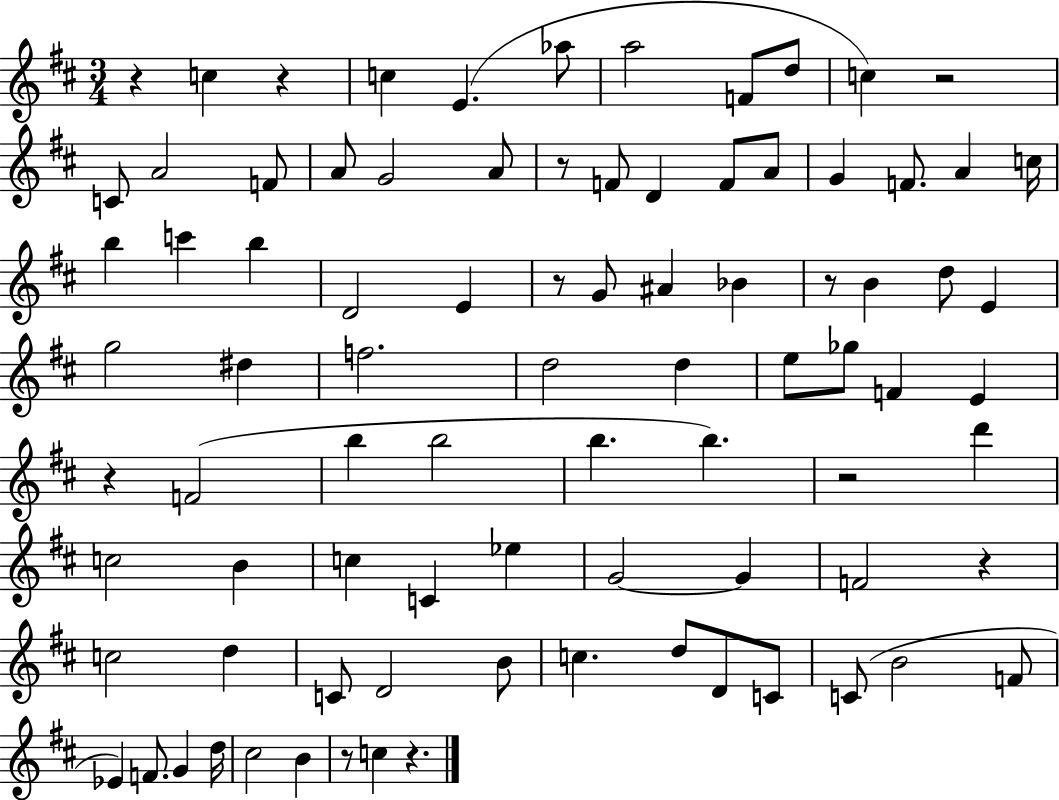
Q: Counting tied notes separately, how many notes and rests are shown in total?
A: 86